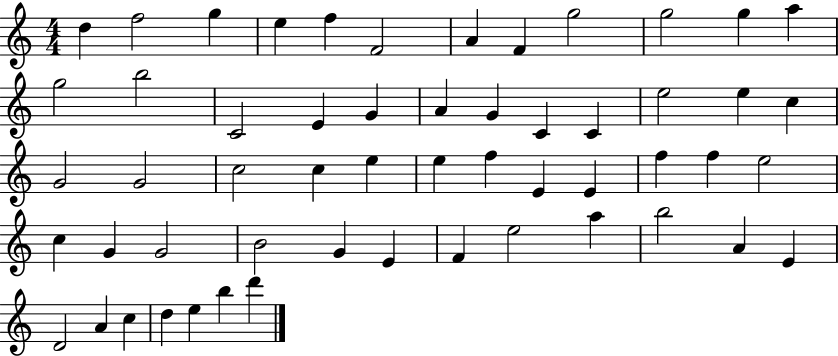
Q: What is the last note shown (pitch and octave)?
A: D6